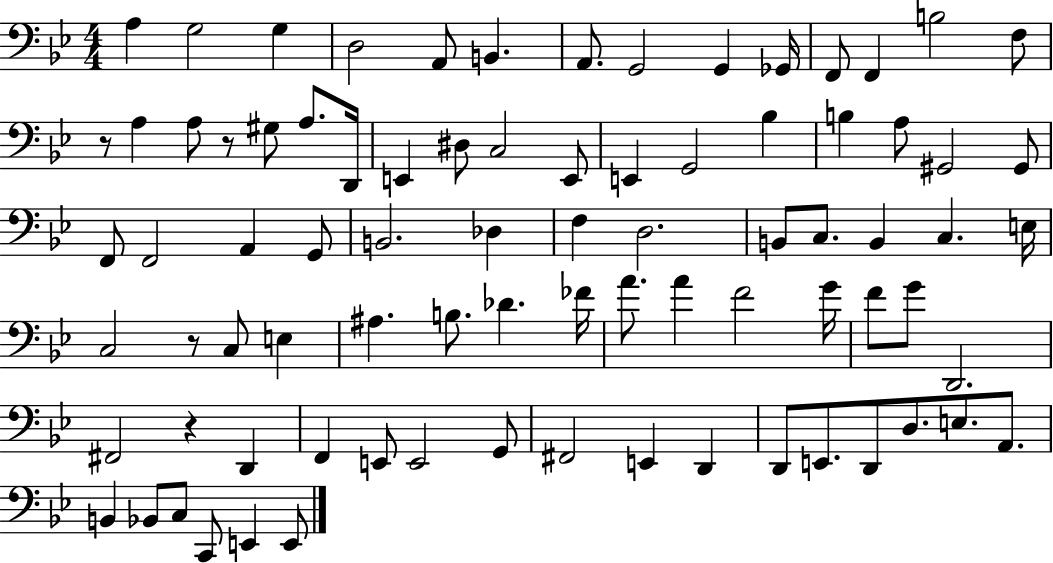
X:1
T:
M:4/4
L:1/8
K:Bb clef=bass
A,2 G,4 G,2 | D,4 A,, =B,,3 | A,,3/2 G,,4 G,,2 _G,,/2 | F,, F,,2 =B,4 F, |
z A,2 A, z ^G, A,3/2 D,,/2 | =E,,2 ^D, C,4 =E,, | =E,,2 G,,4 B,2 | =B,2 A, ^G,,4 ^G,, |
F,, F,,4 A,,2 G,, | =B,,6 _D,2 | F,2 D,6 | =B,, C,3/2 =B,,2 C,3 =E,/2 |
C,4 z C, =E,2 | ^A,3 =B,3/2 _D3 _F/2 | A3/2 A2 F4 G/2 | F G D,,6 |
^F,,4 z2 D,,2 | F,,2 =E,, =E,,4 G,, | ^F,,4 =E,,2 D,,2 | D,, =E,,3/2 D,, D,3/2 =E,3/2 A,,3/2 |
=B,,2 _B,, C, C,, =E,,2 =E,, |]